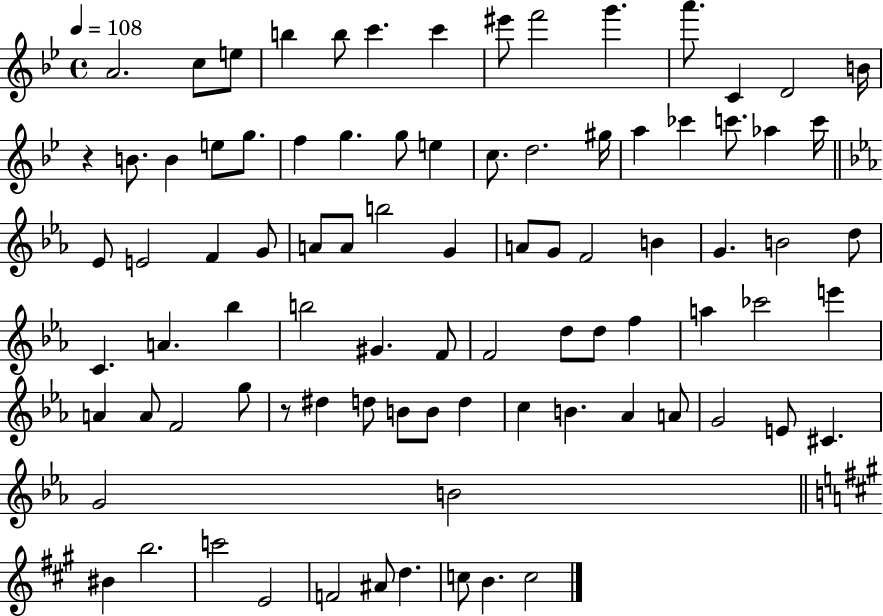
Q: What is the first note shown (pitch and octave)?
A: A4